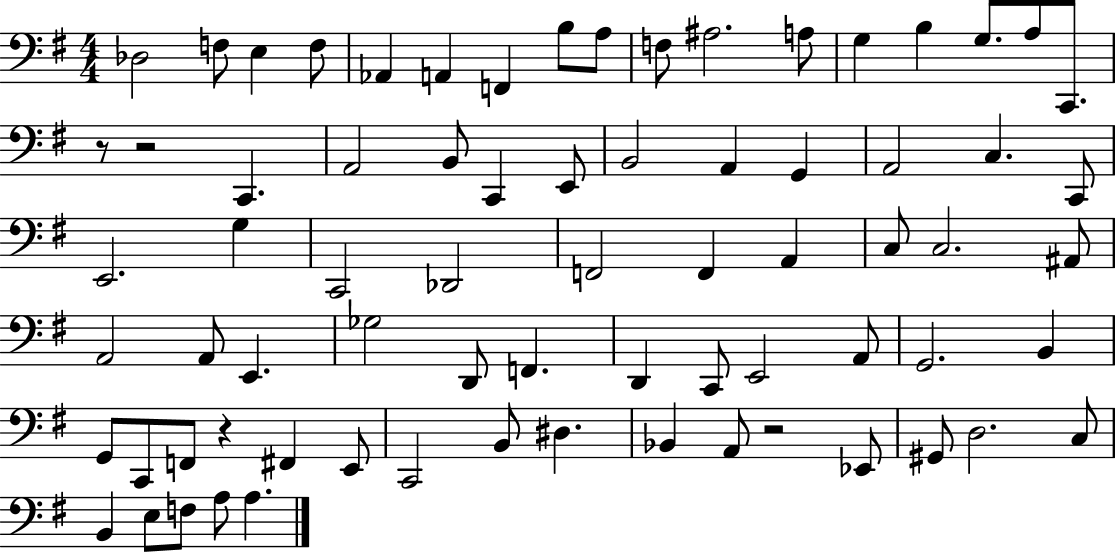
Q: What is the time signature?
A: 4/4